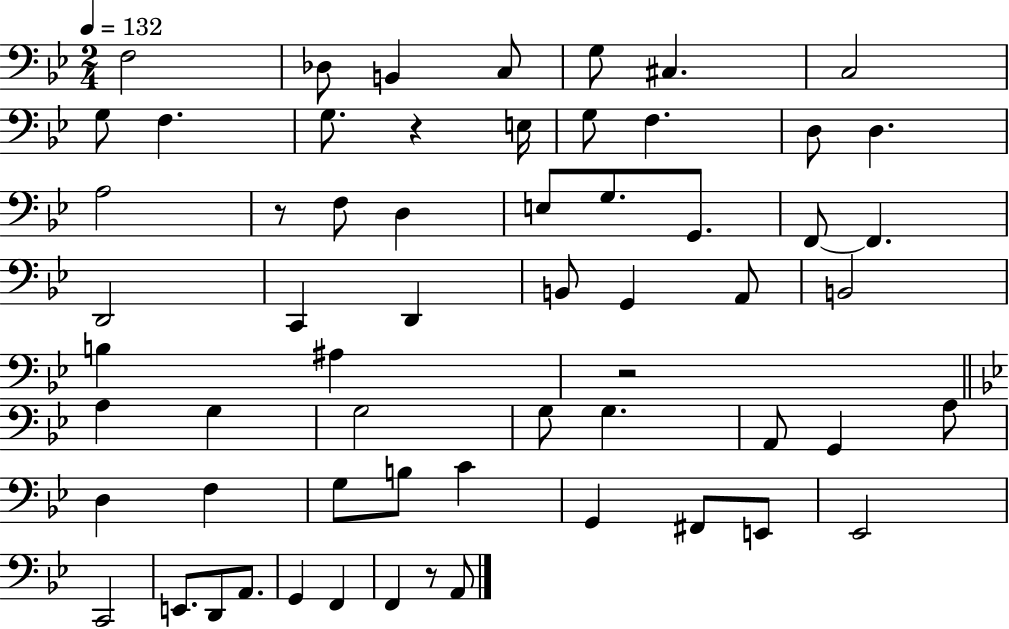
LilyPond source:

{
  \clef bass
  \numericTimeSignature
  \time 2/4
  \key bes \major
  \tempo 4 = 132
  f2 | des8 b,4 c8 | g8 cis4. | c2 | \break g8 f4. | g8. r4 e16 | g8 f4. | d8 d4. | \break a2 | r8 f8 d4 | e8 g8. g,8. | f,8~ f,4. | \break d,2 | c,4 d,4 | b,8 g,4 a,8 | b,2 | \break b4 ais4 | r2 | \bar "||" \break \key bes \major a4 g4 | g2 | g8 g4. | a,8 g,4 a8 | \break d4 f4 | g8 b8 c'4 | g,4 fis,8 e,8 | ees,2 | \break c,2 | e,8. d,8 a,8. | g,4 f,4 | f,4 r8 a,8 | \break \bar "|."
}